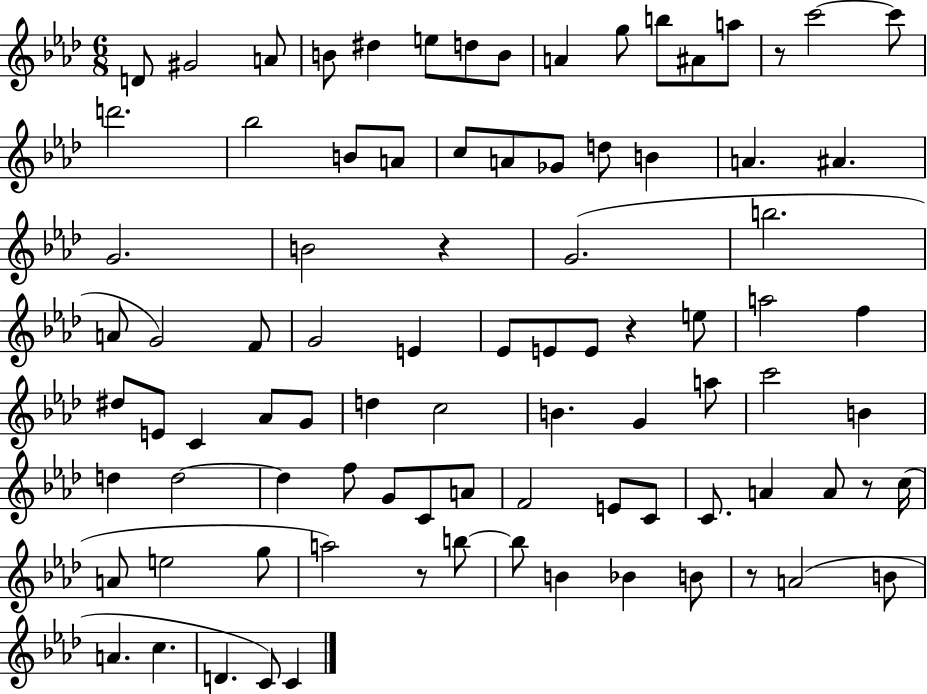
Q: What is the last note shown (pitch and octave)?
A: C4